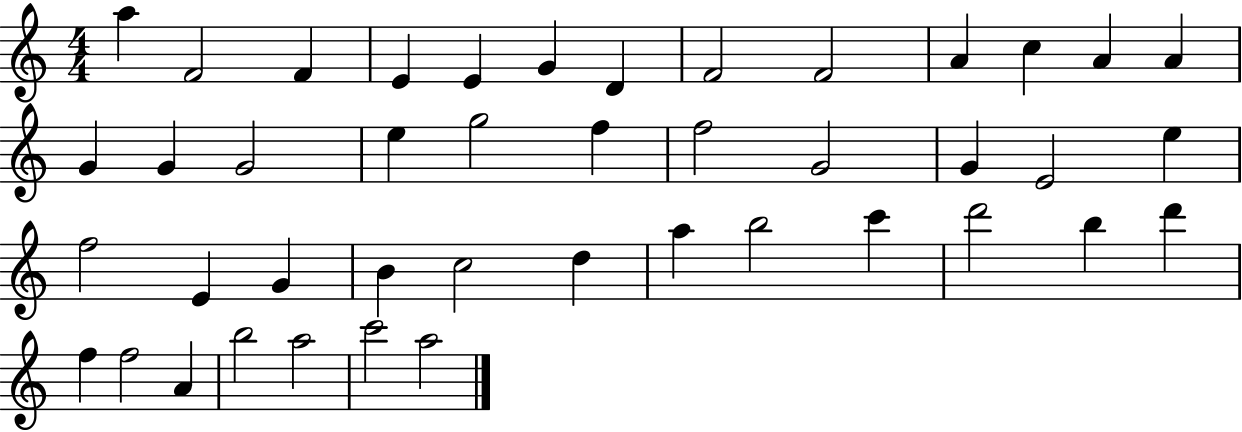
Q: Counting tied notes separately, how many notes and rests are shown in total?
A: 43